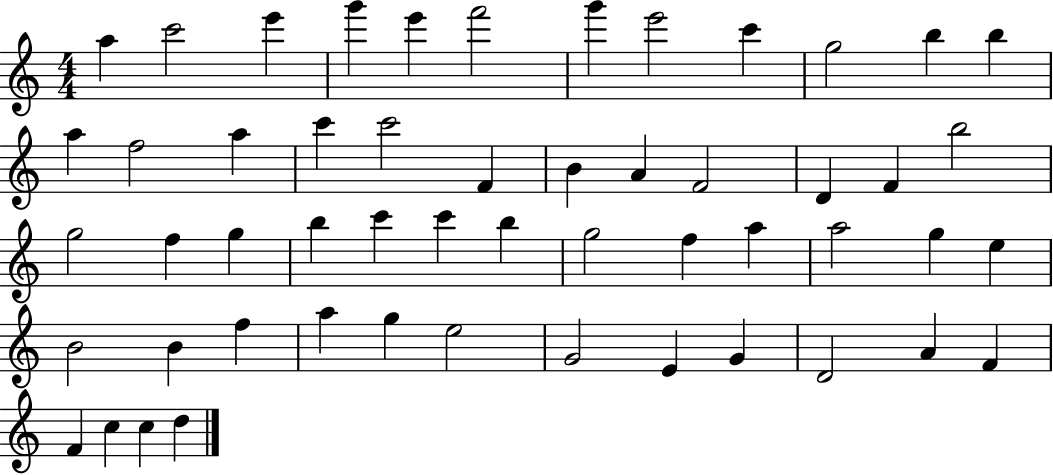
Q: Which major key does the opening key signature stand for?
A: C major